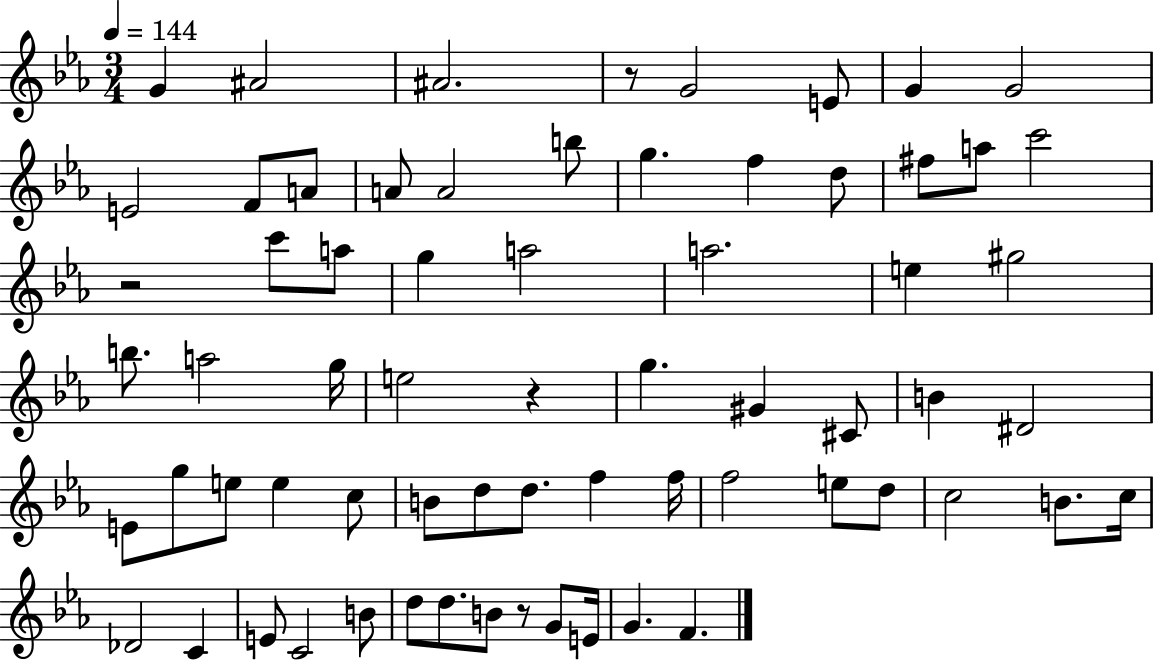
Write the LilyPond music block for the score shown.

{
  \clef treble
  \numericTimeSignature
  \time 3/4
  \key ees \major
  \tempo 4 = 144
  g'4 ais'2 | ais'2. | r8 g'2 e'8 | g'4 g'2 | \break e'2 f'8 a'8 | a'8 a'2 b''8 | g''4. f''4 d''8 | fis''8 a''8 c'''2 | \break r2 c'''8 a''8 | g''4 a''2 | a''2. | e''4 gis''2 | \break b''8. a''2 g''16 | e''2 r4 | g''4. gis'4 cis'8 | b'4 dis'2 | \break e'8 g''8 e''8 e''4 c''8 | b'8 d''8 d''8. f''4 f''16 | f''2 e''8 d''8 | c''2 b'8. c''16 | \break des'2 c'4 | e'8 c'2 b'8 | d''8 d''8. b'8 r8 g'8 e'16 | g'4. f'4. | \break \bar "|."
}